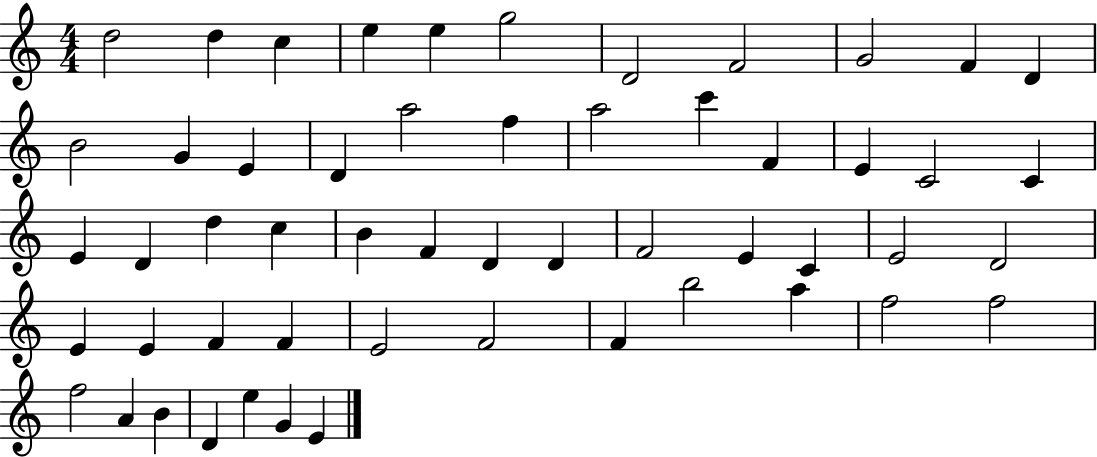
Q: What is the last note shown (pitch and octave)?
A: E4